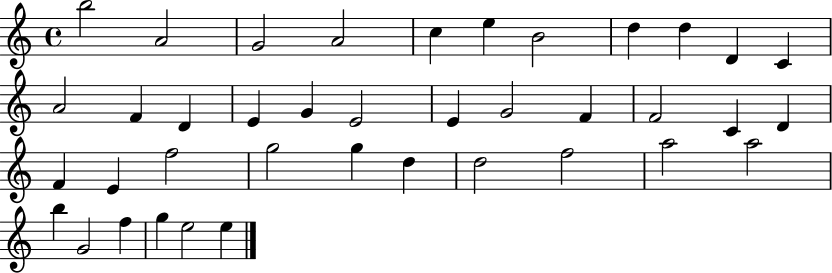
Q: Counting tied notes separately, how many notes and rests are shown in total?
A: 39